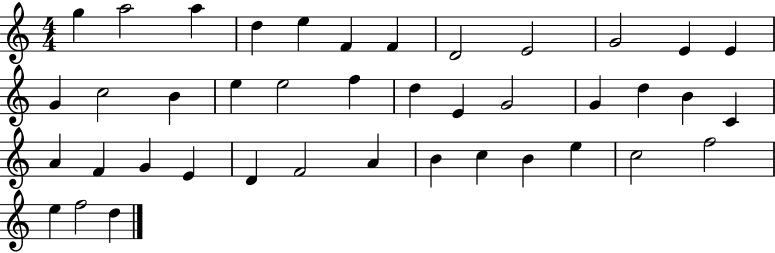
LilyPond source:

{
  \clef treble
  \numericTimeSignature
  \time 4/4
  \key c \major
  g''4 a''2 a''4 | d''4 e''4 f'4 f'4 | d'2 e'2 | g'2 e'4 e'4 | \break g'4 c''2 b'4 | e''4 e''2 f''4 | d''4 e'4 g'2 | g'4 d''4 b'4 c'4 | \break a'4 f'4 g'4 e'4 | d'4 f'2 a'4 | b'4 c''4 b'4 e''4 | c''2 f''2 | \break e''4 f''2 d''4 | \bar "|."
}